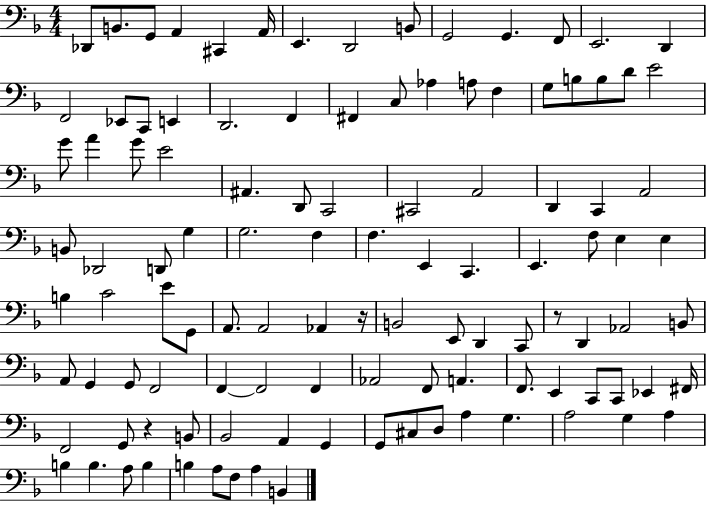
X:1
T:
M:4/4
L:1/8
K:F clef=bass
_D,, =B,,3/2 G,, A,,2 ^C,,2 A,,/2 | E,,3 D,,4 =B,, | G,,4 G,,3 F,, | E,,6 D,,2 |
F,,4 _E,, C,, =E,,2 | D,,6 F,,2 | ^F,,2 C, _A,2 =A, =F,2 | G, =B, =B, D E4 |
G A2 G E4 | ^A,,3 D,, C,,4 | ^C,,4 A,,4 | D,,2 C,,2 A,,4 |
=B,, _D,,4 =D,, G,2 | G,6 F,2 | F,3 E,,2 C,,3 | E,,3 F, E,2 E,2 |
=B,2 C4 E G,, | A,,3/2 A,,4 _A,,2 z/2 | =B,,4 E,, D,,2 C,, | z D,,2 _A,,4 =B,, |
A,, G,,2 G,, F,,4 | F,,2- F,,4 F,,2 | _A,,4 F,, =A,,3 | F,,3/2 E,,2 C,, C,, _E,,2 ^F,,/2 |
F,,4 G,, z2 =B,, | B,,4 A,,2 G,,2 | G,, ^C, D, A,2 G,3 | A,4 G,2 A,2 |
=B,2 =B,3 A, =B,2 | =B,2 A, F, A,2 =B,,2 |]